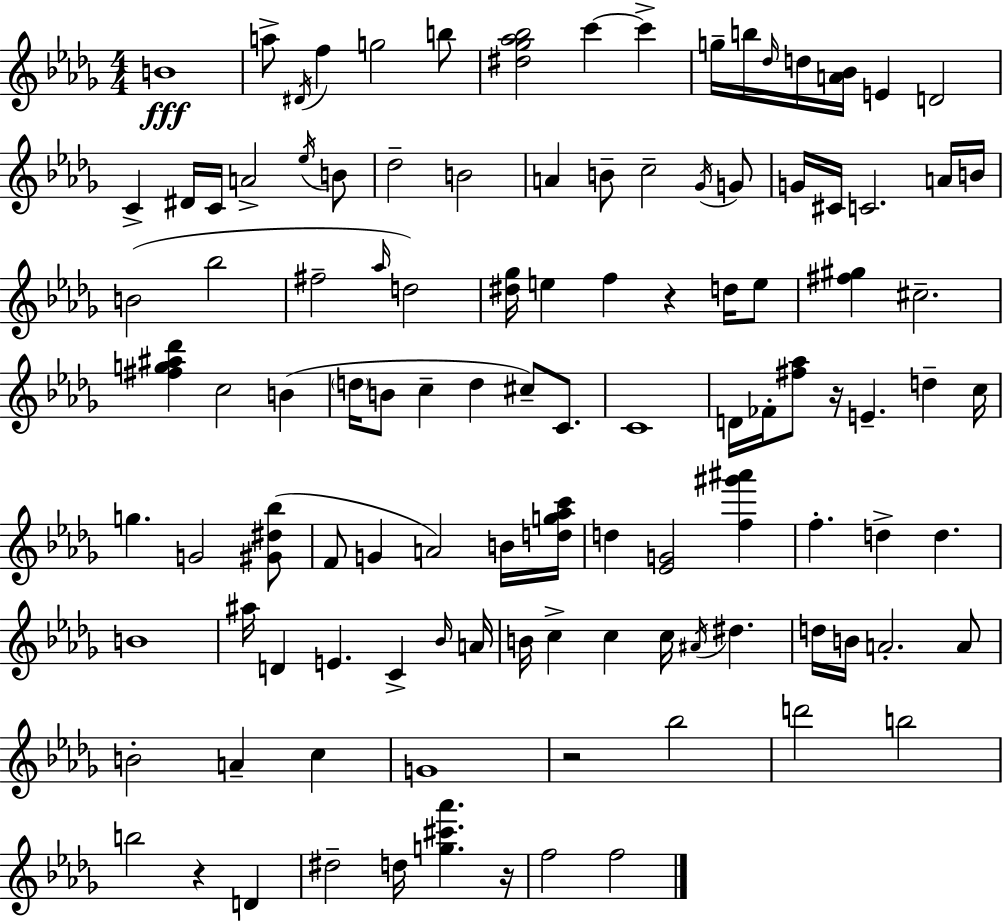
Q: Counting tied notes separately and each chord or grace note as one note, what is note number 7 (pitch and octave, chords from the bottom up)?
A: [D#5,Gb5,Ab5,Bb5]